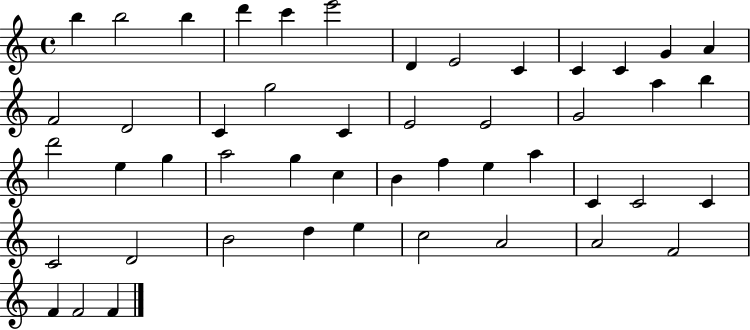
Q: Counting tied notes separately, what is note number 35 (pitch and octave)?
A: C4